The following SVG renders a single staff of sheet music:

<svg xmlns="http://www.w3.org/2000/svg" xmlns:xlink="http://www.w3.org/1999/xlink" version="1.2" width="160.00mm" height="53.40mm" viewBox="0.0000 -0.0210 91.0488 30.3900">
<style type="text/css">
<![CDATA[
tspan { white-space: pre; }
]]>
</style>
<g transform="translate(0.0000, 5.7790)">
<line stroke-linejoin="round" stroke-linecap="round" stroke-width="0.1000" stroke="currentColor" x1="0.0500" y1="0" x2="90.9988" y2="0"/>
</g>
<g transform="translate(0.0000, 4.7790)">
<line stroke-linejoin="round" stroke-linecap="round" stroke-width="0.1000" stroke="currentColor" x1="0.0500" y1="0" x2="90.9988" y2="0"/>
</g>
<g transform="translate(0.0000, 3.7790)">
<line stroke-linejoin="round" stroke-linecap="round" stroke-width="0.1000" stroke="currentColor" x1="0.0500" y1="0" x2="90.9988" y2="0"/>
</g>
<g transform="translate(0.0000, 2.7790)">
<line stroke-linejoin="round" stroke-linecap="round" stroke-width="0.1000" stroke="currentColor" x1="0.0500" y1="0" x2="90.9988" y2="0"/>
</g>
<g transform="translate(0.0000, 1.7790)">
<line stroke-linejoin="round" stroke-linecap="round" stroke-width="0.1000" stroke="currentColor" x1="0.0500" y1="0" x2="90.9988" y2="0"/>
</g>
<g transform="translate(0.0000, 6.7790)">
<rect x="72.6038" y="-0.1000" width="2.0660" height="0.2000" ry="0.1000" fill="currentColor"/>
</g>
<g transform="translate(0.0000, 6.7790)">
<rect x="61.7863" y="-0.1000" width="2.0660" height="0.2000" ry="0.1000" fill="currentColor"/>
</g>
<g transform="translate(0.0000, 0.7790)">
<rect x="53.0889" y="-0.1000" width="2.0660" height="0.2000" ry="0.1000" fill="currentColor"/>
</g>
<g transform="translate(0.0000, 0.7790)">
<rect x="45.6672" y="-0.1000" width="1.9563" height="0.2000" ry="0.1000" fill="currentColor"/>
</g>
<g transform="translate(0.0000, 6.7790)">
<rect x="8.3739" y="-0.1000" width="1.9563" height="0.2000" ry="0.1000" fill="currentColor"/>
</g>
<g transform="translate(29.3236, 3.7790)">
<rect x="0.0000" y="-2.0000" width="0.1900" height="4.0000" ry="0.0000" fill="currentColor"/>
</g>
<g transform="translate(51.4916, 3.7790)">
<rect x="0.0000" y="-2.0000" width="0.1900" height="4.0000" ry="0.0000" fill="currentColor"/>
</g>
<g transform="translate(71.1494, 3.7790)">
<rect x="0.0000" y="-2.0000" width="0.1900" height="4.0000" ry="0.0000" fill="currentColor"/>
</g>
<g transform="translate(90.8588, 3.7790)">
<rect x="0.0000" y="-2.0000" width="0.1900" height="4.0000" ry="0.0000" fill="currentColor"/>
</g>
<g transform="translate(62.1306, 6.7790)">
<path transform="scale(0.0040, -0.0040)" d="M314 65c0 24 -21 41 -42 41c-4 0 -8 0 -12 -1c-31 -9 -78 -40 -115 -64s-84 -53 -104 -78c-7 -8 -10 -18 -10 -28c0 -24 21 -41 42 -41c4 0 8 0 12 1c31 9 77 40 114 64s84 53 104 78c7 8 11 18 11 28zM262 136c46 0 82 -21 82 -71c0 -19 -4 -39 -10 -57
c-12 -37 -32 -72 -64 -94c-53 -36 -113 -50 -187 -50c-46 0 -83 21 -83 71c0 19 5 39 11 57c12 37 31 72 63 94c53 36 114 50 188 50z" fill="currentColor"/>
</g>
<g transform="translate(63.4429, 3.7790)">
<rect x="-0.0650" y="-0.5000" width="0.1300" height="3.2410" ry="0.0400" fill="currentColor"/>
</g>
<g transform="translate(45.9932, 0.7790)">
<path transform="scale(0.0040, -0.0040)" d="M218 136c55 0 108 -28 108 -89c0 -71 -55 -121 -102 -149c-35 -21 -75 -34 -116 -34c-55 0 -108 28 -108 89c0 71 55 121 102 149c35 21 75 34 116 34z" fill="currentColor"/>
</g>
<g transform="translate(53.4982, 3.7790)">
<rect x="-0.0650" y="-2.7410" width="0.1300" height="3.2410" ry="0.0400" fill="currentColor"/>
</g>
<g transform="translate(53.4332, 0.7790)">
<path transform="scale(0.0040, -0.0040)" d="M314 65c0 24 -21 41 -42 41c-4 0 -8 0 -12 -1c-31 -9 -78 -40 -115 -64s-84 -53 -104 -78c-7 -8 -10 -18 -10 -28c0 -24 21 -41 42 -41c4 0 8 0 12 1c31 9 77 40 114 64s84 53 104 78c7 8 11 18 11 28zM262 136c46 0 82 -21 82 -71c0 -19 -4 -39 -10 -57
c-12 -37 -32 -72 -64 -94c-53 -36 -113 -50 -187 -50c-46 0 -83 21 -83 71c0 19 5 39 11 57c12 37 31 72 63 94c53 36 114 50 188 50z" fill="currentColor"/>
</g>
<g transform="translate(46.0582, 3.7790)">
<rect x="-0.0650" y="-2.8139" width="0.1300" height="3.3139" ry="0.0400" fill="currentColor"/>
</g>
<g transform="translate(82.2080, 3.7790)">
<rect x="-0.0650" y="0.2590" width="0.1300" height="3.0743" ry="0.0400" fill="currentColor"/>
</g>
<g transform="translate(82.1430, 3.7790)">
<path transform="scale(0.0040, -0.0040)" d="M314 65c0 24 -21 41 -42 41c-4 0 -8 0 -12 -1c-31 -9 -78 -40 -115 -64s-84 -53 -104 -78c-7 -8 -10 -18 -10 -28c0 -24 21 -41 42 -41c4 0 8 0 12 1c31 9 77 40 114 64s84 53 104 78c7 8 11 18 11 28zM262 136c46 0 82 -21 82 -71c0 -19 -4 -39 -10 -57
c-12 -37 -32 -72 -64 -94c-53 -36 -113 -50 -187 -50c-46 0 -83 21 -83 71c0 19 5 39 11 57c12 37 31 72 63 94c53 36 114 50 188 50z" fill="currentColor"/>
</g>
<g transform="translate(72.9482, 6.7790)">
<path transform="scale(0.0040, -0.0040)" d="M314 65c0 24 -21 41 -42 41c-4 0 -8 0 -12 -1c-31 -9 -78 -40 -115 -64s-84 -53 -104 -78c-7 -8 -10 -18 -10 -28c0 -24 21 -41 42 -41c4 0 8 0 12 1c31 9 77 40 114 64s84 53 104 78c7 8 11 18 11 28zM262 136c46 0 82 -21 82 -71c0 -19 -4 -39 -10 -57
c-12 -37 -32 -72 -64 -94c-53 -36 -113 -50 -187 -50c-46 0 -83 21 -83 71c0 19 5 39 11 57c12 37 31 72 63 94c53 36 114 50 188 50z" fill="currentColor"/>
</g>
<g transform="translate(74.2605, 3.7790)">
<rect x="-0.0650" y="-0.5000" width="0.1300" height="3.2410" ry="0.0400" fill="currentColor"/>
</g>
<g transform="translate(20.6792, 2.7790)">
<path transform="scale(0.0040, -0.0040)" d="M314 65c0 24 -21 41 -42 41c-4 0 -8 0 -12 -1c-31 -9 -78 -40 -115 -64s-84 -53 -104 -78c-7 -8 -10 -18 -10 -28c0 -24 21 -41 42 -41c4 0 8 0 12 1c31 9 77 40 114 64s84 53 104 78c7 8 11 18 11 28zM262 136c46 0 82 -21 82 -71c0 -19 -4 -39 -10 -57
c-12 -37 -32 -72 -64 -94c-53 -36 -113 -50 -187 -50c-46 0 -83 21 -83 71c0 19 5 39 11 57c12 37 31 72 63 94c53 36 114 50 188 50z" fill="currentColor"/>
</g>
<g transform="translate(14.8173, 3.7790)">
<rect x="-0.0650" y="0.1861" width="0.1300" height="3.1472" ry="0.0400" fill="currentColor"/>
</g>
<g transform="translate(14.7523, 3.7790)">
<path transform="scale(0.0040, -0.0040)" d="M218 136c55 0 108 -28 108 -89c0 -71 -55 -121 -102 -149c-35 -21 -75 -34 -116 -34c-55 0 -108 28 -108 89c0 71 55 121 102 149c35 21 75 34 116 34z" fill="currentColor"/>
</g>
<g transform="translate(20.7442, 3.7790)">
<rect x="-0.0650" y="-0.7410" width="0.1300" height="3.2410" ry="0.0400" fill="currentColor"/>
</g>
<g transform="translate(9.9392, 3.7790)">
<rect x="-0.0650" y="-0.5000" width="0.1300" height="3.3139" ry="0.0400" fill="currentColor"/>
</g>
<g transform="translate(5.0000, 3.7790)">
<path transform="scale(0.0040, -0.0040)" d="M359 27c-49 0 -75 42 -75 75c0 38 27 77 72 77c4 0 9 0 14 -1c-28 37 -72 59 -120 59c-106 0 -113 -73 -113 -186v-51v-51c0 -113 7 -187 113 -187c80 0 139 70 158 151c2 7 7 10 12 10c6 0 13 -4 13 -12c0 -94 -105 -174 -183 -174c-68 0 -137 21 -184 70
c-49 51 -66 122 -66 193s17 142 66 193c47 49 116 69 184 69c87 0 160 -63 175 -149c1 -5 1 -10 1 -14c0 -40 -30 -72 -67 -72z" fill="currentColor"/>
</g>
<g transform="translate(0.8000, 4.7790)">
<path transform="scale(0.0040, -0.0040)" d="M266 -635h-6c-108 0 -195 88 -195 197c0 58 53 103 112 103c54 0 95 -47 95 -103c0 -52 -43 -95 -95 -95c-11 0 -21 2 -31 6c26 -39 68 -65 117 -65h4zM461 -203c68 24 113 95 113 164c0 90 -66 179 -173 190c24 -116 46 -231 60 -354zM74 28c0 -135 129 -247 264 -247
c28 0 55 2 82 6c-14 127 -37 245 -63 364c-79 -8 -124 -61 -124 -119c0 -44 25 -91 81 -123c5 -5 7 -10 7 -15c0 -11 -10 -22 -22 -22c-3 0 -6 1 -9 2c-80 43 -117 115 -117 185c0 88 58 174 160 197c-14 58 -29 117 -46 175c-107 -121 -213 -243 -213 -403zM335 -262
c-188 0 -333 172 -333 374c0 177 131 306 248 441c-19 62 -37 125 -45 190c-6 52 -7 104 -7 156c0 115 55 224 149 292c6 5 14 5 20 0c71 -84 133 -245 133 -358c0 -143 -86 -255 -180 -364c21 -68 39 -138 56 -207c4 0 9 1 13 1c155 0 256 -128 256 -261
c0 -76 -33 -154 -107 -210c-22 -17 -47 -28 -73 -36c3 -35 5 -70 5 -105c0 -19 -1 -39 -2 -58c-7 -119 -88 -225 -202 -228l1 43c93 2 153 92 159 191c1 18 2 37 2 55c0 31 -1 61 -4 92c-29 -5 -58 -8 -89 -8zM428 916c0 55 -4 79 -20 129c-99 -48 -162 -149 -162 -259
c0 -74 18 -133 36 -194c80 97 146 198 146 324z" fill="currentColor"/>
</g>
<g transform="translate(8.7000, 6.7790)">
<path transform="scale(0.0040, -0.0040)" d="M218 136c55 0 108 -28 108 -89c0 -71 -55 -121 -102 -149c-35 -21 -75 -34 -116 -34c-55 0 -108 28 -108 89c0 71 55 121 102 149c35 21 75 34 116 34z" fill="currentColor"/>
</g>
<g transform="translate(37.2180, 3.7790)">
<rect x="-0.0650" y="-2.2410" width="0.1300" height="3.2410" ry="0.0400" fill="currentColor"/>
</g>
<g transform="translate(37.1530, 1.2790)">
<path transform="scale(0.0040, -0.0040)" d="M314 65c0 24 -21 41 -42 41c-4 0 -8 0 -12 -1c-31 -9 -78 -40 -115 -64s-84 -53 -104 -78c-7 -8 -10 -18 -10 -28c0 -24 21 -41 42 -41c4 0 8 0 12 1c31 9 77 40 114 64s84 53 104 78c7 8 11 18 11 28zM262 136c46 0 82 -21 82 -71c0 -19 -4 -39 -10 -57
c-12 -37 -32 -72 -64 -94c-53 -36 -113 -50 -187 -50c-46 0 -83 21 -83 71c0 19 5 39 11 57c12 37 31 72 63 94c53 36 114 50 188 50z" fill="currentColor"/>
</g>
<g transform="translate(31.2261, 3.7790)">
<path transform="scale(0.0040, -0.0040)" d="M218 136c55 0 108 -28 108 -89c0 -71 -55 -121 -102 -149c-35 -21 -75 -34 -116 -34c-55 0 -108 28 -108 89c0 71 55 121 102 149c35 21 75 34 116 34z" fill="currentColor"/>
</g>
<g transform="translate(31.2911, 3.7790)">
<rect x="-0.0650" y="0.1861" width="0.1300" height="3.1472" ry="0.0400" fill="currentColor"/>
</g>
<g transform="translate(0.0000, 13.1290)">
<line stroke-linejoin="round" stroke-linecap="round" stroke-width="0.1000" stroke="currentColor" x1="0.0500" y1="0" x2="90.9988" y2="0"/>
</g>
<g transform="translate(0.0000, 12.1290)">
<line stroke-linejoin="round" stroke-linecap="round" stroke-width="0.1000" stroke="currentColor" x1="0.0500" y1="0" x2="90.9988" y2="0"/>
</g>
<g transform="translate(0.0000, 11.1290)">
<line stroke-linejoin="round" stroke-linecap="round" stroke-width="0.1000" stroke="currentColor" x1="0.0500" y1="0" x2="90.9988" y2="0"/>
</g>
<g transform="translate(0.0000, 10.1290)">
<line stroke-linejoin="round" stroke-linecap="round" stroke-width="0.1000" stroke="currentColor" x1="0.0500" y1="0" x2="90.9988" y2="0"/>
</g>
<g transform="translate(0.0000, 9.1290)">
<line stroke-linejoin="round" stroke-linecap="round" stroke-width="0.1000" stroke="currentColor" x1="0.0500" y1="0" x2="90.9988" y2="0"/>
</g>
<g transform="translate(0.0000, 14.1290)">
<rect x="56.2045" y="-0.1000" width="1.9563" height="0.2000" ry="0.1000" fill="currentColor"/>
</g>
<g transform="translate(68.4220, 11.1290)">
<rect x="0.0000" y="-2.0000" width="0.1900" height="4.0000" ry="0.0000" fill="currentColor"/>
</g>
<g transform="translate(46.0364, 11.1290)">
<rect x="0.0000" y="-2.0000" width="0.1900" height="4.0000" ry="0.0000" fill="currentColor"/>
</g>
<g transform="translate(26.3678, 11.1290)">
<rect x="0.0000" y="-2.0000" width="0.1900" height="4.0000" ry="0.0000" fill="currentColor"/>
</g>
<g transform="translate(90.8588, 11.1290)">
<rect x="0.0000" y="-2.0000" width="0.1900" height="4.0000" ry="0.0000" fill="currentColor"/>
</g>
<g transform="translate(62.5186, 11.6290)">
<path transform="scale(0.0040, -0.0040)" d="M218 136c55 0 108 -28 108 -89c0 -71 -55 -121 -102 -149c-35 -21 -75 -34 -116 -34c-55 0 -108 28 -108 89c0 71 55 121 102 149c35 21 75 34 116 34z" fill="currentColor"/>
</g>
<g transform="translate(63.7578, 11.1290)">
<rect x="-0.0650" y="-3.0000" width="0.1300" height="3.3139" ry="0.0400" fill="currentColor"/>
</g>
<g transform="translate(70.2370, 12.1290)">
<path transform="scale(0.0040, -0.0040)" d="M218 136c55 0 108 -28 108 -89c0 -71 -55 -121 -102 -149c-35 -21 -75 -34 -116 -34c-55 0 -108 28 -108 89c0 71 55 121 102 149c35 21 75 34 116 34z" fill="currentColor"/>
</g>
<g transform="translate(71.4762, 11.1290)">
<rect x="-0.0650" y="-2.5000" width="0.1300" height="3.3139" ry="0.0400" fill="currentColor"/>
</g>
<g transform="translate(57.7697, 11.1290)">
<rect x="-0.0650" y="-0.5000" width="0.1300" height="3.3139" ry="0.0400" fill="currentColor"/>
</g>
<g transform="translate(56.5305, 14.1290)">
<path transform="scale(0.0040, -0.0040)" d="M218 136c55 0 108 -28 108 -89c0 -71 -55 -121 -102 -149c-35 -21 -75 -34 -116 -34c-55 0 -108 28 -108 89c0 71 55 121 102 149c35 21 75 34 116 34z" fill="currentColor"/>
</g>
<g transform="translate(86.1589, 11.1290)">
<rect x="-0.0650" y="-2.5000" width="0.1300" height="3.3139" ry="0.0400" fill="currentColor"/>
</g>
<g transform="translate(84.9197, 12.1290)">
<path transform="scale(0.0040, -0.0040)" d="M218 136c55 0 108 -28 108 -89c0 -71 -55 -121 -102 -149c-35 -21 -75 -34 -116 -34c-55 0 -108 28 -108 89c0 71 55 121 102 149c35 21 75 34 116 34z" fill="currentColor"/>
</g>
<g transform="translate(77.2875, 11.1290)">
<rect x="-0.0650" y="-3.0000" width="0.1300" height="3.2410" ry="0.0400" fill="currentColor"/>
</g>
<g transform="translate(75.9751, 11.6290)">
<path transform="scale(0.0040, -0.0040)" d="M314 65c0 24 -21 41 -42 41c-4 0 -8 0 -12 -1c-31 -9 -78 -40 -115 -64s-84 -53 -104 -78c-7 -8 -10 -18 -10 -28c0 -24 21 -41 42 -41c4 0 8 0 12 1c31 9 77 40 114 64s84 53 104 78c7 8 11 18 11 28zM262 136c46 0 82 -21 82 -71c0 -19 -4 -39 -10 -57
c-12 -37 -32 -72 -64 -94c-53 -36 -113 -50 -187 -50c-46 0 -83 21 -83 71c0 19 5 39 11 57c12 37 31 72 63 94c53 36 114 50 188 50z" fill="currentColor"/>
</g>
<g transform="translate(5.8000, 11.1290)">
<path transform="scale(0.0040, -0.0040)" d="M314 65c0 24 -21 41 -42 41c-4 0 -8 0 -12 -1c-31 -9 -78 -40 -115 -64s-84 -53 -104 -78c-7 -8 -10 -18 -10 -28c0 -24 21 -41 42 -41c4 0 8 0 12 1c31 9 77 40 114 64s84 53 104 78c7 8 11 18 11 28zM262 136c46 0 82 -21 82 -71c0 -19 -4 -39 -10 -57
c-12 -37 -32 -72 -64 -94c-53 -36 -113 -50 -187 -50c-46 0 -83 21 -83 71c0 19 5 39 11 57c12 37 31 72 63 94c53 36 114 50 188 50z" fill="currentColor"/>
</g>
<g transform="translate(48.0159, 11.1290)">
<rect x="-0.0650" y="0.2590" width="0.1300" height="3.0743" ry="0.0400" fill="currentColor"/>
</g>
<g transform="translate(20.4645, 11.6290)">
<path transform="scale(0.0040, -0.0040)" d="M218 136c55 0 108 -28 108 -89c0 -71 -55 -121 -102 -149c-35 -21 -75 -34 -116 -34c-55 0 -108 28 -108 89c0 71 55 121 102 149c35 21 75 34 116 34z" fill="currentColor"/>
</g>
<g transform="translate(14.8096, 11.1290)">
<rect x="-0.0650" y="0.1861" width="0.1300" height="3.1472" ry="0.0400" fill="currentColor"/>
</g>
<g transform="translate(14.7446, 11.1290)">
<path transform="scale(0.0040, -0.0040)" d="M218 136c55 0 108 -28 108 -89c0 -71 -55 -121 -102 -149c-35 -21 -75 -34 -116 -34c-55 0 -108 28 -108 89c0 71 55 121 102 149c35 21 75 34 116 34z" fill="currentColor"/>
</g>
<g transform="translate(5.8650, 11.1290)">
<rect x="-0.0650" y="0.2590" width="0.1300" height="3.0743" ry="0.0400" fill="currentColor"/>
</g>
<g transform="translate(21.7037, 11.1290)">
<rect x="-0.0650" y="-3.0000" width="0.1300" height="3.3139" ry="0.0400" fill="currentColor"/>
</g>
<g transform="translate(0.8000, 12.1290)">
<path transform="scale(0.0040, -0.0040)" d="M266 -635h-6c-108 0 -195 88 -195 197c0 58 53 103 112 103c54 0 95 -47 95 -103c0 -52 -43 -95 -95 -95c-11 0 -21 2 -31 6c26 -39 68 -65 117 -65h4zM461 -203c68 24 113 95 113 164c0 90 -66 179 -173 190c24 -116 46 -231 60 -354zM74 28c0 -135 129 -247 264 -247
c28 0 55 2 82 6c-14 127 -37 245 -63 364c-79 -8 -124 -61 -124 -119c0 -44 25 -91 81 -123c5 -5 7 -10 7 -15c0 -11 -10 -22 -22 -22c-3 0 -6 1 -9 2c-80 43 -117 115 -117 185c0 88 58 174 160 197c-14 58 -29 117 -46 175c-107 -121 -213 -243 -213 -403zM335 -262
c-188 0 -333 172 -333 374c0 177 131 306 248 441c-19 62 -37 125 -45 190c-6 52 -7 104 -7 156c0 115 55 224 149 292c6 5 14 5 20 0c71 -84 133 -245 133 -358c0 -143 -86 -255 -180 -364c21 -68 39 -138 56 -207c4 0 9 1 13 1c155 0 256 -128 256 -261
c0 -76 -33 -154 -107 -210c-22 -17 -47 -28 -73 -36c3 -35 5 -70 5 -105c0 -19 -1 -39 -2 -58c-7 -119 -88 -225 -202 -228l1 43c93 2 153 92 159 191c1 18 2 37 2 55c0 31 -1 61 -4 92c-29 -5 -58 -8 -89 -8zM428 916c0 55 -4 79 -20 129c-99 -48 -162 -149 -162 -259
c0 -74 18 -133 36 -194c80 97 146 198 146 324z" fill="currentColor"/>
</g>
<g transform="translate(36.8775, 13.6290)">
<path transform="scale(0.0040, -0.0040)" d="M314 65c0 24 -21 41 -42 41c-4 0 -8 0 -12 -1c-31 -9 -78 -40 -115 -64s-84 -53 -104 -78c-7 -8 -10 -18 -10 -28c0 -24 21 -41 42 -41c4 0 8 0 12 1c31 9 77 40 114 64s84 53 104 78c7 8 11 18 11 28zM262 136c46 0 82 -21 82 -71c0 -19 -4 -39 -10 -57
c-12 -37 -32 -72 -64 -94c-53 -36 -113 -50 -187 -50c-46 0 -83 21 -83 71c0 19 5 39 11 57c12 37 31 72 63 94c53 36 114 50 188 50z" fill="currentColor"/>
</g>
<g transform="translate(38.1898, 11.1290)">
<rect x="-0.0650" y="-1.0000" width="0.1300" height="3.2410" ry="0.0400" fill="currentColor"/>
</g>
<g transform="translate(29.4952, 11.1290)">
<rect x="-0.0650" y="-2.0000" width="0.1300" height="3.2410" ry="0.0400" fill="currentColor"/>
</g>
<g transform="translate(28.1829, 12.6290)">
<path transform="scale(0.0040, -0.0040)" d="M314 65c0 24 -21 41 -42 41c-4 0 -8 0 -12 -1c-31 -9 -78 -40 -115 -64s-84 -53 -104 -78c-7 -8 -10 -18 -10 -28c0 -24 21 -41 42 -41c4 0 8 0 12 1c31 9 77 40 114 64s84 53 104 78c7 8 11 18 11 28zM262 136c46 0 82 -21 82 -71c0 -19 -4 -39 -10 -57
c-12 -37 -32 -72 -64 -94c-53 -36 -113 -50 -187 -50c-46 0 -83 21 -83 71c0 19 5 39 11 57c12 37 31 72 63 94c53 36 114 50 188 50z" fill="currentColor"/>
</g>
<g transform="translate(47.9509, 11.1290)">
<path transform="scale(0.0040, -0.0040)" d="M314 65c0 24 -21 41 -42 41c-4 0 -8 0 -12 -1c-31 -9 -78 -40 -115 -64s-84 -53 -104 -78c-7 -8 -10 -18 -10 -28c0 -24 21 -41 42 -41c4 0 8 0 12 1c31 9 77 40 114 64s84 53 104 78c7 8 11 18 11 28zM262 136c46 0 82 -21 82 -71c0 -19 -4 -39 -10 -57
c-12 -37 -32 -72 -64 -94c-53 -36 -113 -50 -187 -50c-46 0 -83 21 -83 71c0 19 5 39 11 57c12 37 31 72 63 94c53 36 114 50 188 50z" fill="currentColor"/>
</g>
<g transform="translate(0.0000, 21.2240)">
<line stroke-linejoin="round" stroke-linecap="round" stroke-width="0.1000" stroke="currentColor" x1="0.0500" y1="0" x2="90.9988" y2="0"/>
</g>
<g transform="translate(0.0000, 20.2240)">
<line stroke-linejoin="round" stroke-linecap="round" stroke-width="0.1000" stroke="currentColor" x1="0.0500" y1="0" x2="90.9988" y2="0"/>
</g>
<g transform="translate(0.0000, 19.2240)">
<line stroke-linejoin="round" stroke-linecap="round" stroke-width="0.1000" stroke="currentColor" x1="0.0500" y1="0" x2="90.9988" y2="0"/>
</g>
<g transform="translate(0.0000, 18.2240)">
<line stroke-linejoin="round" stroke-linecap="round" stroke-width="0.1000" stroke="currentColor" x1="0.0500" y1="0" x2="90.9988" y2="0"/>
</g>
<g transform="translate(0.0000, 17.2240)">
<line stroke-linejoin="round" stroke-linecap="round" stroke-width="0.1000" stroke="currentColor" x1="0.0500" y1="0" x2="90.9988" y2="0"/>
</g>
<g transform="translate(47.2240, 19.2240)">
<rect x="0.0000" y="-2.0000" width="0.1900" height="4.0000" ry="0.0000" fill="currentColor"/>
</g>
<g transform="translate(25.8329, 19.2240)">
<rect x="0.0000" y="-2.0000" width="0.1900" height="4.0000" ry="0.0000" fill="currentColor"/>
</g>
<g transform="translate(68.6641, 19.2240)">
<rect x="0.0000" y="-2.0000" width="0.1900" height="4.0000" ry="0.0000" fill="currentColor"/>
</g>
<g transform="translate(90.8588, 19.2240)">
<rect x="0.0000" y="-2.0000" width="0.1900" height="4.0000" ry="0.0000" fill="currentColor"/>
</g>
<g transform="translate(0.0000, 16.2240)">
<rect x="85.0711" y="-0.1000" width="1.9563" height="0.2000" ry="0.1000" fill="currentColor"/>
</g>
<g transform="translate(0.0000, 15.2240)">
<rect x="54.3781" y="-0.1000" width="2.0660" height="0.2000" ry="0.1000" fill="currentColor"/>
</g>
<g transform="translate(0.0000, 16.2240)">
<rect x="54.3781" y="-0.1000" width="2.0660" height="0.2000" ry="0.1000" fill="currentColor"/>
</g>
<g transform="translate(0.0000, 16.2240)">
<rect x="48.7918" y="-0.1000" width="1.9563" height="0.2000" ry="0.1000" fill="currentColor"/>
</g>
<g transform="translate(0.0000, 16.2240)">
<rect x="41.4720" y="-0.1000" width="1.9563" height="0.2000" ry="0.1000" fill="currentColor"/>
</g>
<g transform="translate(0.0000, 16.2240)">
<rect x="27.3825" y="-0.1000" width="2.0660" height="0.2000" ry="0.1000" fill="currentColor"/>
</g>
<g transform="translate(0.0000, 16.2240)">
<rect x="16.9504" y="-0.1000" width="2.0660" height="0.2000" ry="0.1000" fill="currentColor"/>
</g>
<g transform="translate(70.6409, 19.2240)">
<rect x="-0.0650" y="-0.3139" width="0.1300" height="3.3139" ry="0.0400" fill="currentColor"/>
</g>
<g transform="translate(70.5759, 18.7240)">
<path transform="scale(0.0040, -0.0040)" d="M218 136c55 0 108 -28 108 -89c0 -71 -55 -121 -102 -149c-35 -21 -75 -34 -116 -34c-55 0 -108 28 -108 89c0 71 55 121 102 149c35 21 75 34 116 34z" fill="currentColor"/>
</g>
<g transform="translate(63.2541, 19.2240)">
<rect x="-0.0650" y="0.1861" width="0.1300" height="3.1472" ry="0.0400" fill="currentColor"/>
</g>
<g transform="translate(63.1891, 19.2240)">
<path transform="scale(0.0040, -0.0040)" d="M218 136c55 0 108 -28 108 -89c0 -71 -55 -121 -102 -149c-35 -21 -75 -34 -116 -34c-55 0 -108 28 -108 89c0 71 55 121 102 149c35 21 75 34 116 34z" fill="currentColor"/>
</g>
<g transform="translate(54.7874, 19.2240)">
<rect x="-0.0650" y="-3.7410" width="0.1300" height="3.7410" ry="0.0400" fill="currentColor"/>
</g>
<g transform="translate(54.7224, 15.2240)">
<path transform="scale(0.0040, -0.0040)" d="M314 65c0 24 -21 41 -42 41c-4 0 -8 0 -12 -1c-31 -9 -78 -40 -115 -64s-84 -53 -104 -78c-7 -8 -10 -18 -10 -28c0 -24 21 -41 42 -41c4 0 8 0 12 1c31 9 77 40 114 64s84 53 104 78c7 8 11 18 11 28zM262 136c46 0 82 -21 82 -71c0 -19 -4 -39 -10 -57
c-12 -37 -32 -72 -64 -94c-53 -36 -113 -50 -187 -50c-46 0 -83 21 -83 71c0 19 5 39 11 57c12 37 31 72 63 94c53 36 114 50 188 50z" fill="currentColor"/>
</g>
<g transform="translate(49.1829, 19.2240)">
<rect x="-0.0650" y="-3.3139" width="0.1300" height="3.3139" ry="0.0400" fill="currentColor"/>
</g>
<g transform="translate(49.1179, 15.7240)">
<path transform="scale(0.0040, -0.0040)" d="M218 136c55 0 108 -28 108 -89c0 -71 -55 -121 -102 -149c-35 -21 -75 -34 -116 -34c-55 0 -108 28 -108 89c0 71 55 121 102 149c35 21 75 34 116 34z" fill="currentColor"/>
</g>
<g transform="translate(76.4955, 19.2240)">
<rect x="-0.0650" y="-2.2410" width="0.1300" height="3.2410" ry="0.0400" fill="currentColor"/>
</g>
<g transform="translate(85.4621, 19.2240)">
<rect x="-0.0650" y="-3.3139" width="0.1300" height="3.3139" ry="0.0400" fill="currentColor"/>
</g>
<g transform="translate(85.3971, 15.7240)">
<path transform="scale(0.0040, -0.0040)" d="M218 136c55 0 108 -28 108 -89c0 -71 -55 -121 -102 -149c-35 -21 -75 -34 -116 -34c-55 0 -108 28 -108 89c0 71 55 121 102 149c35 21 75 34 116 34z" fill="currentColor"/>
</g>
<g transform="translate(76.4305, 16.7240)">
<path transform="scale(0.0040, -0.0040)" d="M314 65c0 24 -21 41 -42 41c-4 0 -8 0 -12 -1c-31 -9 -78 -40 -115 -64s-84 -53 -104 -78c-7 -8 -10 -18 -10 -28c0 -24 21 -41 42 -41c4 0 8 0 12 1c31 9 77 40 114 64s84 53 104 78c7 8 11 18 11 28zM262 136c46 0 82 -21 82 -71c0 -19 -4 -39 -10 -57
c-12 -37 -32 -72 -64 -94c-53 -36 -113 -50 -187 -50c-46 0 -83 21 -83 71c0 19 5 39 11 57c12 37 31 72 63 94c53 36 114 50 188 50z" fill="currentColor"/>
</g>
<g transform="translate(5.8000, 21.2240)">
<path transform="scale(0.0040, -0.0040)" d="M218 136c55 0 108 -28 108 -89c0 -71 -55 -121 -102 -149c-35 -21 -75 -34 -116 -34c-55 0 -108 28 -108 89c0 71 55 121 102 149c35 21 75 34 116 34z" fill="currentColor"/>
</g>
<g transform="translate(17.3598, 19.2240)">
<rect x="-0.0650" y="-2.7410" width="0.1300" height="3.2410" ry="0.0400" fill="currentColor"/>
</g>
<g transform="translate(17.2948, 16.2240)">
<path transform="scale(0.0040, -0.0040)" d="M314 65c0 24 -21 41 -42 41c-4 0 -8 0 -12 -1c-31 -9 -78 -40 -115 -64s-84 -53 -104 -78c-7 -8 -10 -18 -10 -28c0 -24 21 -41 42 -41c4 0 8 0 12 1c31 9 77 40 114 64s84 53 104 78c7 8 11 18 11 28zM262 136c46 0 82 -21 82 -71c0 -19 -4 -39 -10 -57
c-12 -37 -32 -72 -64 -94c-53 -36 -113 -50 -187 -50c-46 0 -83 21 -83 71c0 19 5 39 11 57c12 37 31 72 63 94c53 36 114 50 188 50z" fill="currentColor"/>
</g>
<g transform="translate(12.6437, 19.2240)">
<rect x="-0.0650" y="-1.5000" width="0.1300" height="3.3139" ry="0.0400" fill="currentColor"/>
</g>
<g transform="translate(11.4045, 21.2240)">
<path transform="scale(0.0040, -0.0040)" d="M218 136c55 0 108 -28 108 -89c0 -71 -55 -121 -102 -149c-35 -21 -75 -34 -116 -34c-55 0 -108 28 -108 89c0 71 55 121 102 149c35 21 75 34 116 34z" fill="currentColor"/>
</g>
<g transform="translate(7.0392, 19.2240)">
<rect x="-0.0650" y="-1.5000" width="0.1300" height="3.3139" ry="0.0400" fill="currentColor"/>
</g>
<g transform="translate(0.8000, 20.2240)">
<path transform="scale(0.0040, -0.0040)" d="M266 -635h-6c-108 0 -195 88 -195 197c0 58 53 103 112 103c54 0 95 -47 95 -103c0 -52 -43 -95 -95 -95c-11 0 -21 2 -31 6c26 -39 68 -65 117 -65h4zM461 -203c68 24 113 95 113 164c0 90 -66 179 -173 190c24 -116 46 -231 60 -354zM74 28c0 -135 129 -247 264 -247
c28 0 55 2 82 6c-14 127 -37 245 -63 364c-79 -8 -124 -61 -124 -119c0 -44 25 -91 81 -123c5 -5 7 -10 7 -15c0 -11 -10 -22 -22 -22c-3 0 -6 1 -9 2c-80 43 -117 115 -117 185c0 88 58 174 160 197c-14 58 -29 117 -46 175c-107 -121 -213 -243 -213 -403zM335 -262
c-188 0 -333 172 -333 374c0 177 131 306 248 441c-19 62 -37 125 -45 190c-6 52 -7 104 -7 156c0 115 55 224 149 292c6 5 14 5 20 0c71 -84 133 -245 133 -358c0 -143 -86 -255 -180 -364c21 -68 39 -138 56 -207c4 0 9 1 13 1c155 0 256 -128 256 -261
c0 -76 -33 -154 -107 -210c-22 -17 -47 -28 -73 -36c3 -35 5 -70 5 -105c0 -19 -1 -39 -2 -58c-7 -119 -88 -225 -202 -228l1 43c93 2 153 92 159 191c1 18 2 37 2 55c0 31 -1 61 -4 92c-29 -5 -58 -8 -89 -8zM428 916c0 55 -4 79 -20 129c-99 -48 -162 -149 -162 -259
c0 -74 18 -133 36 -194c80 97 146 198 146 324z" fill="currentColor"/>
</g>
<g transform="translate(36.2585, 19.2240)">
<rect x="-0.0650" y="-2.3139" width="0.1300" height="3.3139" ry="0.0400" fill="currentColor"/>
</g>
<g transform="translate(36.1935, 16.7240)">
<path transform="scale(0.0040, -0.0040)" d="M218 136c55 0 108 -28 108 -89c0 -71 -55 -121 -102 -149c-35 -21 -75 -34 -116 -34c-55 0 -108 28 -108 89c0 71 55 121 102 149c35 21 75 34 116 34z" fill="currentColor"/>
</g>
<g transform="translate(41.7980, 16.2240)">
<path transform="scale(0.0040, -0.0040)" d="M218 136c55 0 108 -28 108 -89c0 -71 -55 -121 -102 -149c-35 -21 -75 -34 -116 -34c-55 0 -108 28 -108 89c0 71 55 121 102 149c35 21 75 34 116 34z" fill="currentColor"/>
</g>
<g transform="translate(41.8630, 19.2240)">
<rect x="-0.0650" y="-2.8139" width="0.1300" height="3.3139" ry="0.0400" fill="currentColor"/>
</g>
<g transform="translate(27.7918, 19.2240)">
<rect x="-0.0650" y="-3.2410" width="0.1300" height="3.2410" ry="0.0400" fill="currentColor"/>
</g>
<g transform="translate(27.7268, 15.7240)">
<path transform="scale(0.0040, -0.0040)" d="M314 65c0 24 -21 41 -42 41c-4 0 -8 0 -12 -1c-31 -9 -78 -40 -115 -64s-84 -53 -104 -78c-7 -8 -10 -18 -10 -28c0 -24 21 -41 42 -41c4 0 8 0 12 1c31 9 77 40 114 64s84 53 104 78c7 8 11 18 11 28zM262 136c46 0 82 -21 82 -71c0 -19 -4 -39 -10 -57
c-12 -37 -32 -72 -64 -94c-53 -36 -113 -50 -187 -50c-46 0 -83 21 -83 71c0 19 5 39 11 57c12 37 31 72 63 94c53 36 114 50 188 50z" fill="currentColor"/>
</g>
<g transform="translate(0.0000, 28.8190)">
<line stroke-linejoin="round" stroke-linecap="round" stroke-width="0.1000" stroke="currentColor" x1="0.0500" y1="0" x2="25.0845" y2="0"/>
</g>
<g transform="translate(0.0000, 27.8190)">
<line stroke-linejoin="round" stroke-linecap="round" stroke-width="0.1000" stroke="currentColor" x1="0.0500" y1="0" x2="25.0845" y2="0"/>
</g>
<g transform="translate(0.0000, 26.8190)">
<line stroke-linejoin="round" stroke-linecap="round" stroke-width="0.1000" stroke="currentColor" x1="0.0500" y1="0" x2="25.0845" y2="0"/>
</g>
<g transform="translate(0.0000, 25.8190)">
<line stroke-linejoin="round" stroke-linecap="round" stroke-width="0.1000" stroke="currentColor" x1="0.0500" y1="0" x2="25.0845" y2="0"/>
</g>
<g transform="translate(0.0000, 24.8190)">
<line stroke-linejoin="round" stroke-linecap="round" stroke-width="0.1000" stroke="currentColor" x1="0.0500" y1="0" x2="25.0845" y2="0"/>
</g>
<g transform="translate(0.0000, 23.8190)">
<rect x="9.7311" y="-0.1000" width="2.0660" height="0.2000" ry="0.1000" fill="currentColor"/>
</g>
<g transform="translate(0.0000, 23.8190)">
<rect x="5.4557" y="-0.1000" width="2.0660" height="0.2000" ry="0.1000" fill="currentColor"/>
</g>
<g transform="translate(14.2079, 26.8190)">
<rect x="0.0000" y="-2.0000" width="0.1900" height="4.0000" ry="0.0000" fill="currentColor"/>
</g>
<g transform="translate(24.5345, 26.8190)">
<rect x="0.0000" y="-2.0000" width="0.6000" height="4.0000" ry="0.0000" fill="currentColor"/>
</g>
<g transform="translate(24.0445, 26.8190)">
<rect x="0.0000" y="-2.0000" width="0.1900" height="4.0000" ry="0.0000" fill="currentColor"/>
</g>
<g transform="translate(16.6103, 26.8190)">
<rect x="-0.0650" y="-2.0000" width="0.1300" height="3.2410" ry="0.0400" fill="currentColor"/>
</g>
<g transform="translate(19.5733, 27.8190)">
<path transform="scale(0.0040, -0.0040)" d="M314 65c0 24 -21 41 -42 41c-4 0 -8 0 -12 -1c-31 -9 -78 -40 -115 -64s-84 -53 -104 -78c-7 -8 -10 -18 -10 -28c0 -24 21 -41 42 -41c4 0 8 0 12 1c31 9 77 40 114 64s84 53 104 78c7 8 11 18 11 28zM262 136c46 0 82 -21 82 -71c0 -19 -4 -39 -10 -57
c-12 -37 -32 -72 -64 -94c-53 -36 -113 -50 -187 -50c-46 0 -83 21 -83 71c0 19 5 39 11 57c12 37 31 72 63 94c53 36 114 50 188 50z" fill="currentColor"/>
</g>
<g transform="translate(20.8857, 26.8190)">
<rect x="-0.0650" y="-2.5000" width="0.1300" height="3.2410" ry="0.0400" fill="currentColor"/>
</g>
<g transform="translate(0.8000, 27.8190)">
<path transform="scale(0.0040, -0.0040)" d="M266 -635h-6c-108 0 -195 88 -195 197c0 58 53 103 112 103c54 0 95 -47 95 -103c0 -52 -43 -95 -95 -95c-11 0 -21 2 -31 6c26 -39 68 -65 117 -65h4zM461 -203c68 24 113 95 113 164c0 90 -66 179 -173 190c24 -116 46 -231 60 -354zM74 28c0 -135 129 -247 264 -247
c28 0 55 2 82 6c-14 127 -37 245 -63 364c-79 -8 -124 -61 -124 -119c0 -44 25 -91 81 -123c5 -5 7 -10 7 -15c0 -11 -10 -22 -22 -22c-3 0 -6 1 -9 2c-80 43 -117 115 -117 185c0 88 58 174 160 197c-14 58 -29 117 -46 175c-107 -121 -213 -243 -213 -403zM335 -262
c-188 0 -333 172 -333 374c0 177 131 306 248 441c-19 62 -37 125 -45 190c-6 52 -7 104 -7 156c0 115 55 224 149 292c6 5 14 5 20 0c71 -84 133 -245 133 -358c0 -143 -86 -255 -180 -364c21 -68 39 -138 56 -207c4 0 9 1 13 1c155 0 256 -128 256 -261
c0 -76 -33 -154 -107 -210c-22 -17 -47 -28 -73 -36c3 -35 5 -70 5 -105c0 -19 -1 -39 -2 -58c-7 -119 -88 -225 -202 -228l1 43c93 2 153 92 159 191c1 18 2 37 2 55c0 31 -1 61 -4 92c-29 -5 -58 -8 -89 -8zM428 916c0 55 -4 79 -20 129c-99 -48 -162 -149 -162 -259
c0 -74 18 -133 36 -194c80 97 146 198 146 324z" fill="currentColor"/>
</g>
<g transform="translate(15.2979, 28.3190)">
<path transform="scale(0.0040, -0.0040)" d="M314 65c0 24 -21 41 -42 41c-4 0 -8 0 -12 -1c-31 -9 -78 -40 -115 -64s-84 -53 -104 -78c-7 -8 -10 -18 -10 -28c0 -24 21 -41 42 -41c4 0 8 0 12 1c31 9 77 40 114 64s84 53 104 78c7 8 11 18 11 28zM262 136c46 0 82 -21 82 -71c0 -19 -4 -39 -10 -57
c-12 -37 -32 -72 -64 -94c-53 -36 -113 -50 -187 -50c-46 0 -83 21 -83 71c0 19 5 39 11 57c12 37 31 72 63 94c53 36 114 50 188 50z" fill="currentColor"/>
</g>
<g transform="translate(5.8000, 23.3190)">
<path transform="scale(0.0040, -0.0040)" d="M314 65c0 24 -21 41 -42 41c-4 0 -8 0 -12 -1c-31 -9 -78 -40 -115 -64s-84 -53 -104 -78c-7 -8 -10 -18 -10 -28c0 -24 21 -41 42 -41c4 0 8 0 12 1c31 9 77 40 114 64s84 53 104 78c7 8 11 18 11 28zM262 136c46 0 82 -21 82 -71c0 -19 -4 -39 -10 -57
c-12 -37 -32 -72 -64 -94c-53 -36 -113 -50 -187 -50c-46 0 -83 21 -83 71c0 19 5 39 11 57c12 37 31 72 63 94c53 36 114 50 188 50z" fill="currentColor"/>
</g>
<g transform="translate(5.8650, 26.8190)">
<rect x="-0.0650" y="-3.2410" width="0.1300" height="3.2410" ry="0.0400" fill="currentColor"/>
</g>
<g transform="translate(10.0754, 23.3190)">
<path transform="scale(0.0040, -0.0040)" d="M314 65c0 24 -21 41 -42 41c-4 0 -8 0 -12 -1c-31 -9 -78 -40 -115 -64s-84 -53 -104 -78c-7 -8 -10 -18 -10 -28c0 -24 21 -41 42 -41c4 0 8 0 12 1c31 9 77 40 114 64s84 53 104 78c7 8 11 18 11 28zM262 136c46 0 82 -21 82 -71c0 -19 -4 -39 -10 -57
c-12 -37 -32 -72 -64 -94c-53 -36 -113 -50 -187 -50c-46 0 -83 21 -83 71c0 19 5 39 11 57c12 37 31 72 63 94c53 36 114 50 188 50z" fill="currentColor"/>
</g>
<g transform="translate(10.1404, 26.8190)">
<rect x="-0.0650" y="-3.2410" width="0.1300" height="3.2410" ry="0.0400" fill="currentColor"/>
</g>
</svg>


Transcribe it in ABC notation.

X:1
T:
M:C
L:1/8
K:C
C2 B2 d4 | B2 g4 a2 | a4 C4 | C4 B4 |
B4 B2 A2 | F4 D4 | B4 C2 A2 | G2 A4 G2 |
E2 E2 a4 | b4 g2 a2 | b2 c'4 B2 | c2 g4 b2 |
b4 b4 | F4 G4 |]